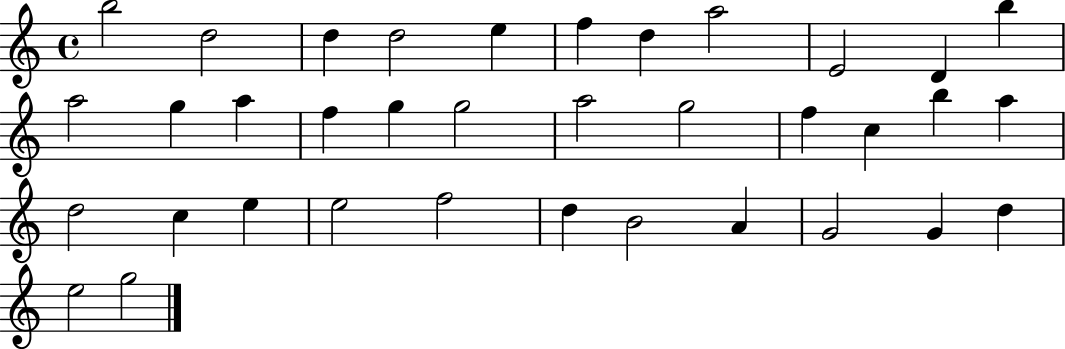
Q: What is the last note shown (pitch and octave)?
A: G5